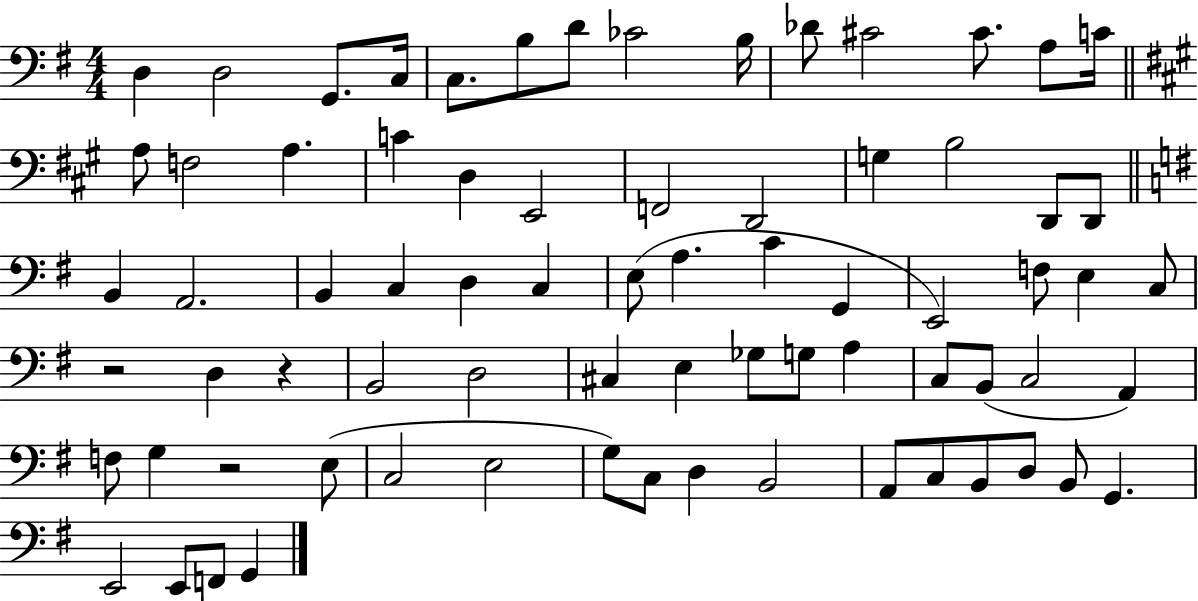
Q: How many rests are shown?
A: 3